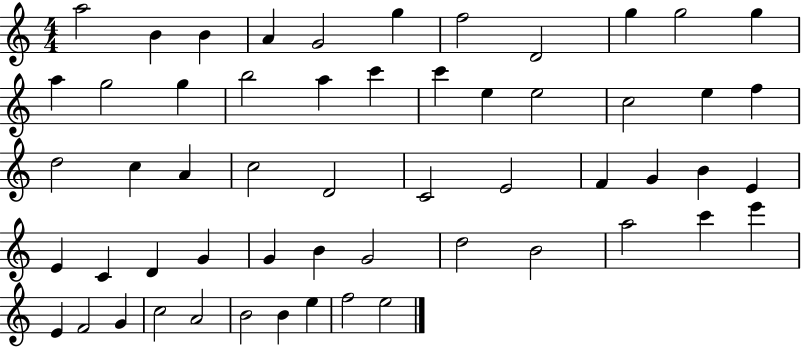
X:1
T:
M:4/4
L:1/8
K:C
a4 B2 B2 | A2 G4 g2 | f4 D4 | g2 g4 g2 |
a2 g4 g2 | b4 a2 c'2 | c'2 e2 e4 | c4 e2 f2 |
d4 c2 A2 | c4 D4 | C4 E4 | F2 G2 B2 E2 |
E2 C2 D2 G2 | G2 B2 G4 | d4 B4 | a4 c'2 e'2 |
E2 F4 G2 | c4 A4 | B4 B2 e2 | f4 e4 |]